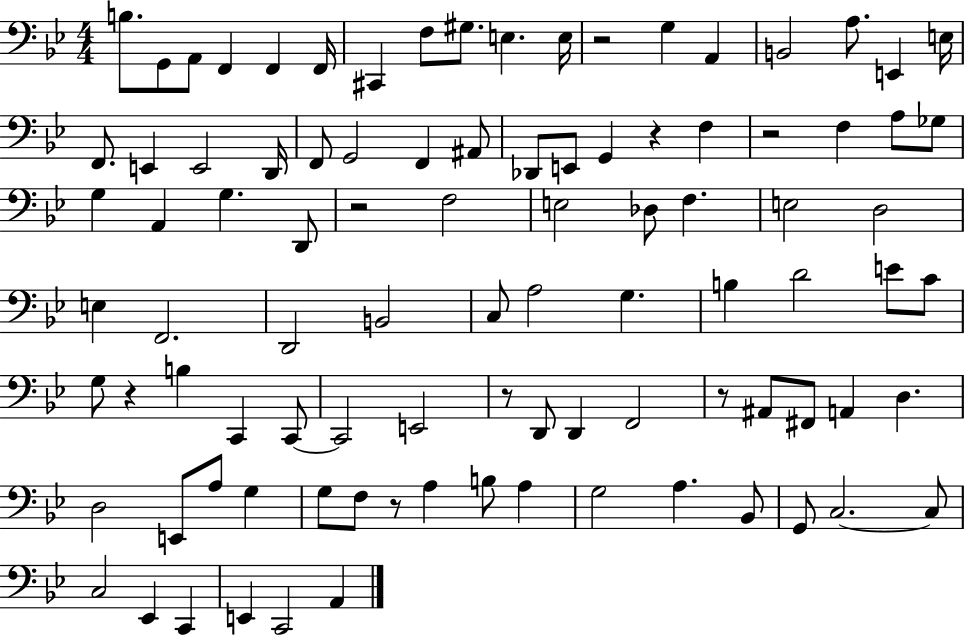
X:1
T:
M:4/4
L:1/8
K:Bb clef=bass
=B,3/2 G,, A,, F,,2 F,,2 F,,/2 | ^C,,2 F, ^G,3/2 =E,3 =E,/2 | z4 G,2 A,,2 | =B,,4 A,3/2 =E,,2 =E,/2 |
F,,3/2 =E,,2 =E,,4 D,,/2 | F,, G,,4 F,,2 ^A,, | _D,, =E,, G,,2 z2 F,2 | z4 F,2 A, _G, |
G,2 A,,2 G,3 D,, | z4 F,4 | =E,4 _D, F,3 | =E,4 D,4 |
=E,2 F,,6 | D,,4 =B,,4 | C, A,4 G,3 | =B,2 D4 =E C |
G, z2 =B,2 C,,2 C,,- | C,,4 =E,,4 | z D,, D,,2 F,,4 | z ^A,, ^F,, =A,,2 D,3 |
D,4 =E,, A, G,2 | G, F, z A,2 =B, A,2 | G,4 A,3 B,, | G,, C,6- C, |
C,4 E,,2 C,,2 | =E,,2 C,,4 A,,2 |]